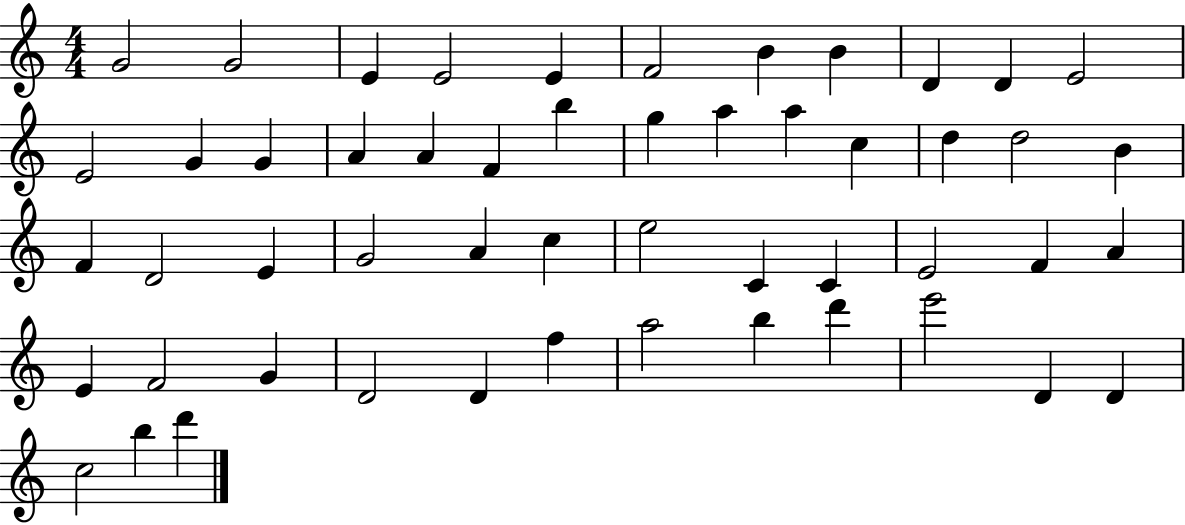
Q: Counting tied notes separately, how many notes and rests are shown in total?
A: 52